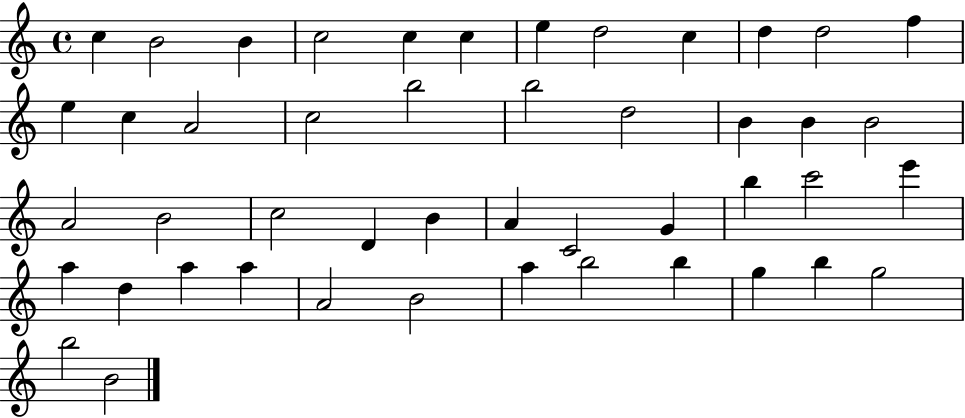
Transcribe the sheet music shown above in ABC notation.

X:1
T:
M:C
L:1/8
K:C
c2 B4 B2 | c4 c2 c2 | e2 d4 c2 | d2 d4 f2 |
e2 c2 A4 | c4 b4 | b4 d4 | B2 B2 B4 |
A4 B4 | c4 D2 B2 | A2 C4 G2 | b2 c'4 e'2 |
a2 d2 a2 a2 | A4 B4 | a2 b4 b2 | g2 b2 g4 |
b4 B4 |]